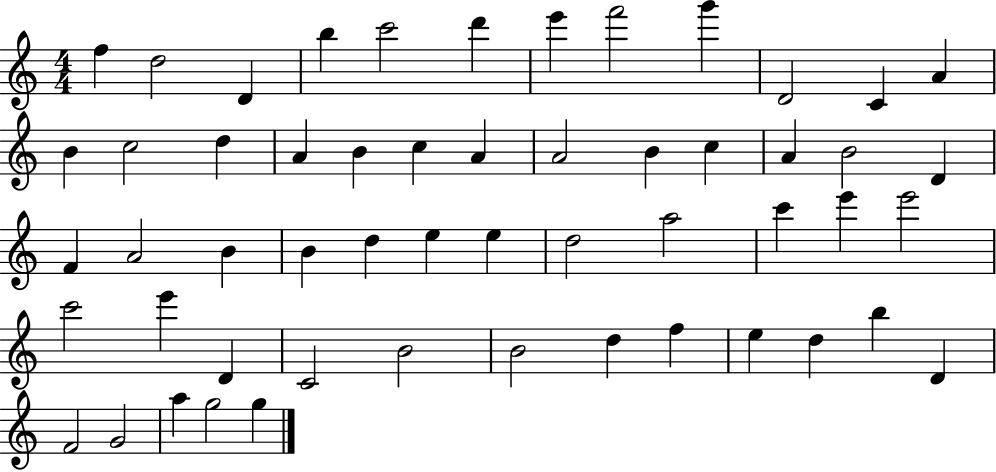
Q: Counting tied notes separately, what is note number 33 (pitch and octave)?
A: D5